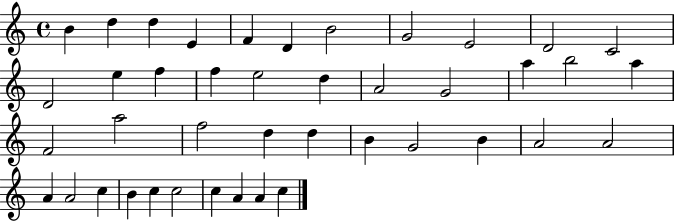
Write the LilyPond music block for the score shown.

{
  \clef treble
  \time 4/4
  \defaultTimeSignature
  \key c \major
  b'4 d''4 d''4 e'4 | f'4 d'4 b'2 | g'2 e'2 | d'2 c'2 | \break d'2 e''4 f''4 | f''4 e''2 d''4 | a'2 g'2 | a''4 b''2 a''4 | \break f'2 a''2 | f''2 d''4 d''4 | b'4 g'2 b'4 | a'2 a'2 | \break a'4 a'2 c''4 | b'4 c''4 c''2 | c''4 a'4 a'4 c''4 | \bar "|."
}